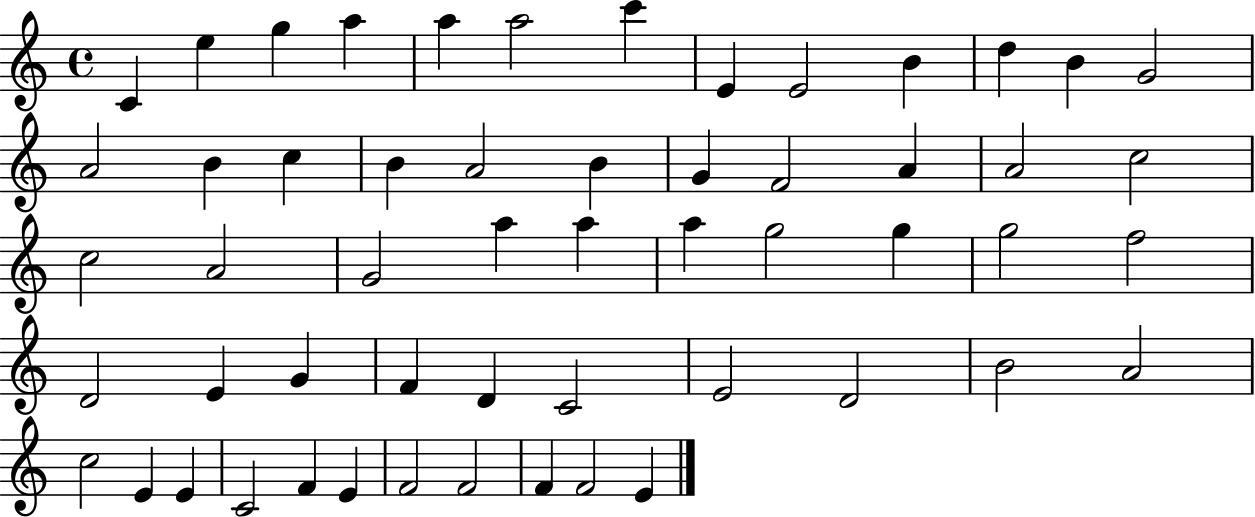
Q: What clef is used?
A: treble